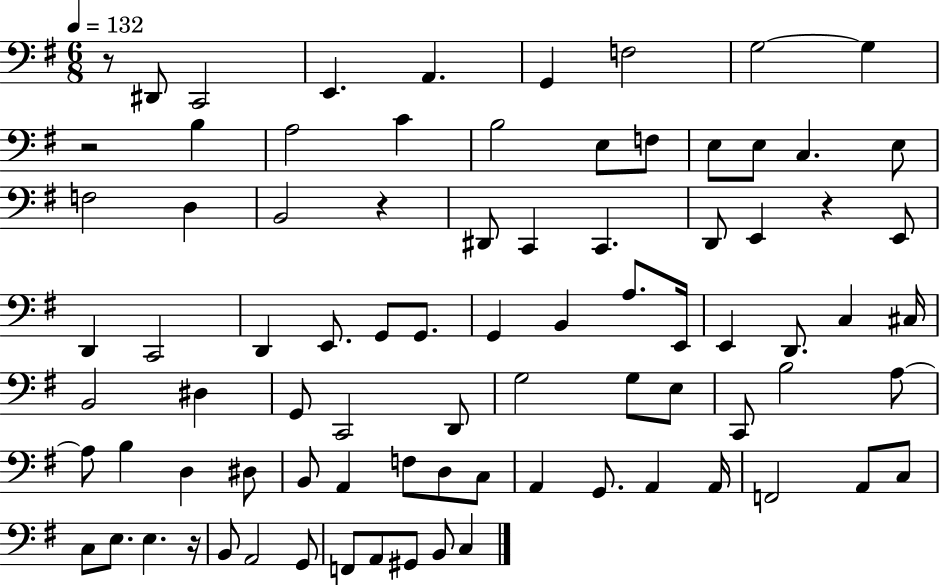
{
  \clef bass
  \numericTimeSignature
  \time 6/8
  \key g \major
  \tempo 4 = 132
  r8 dis,8 c,2 | e,4. a,4. | g,4 f2 | g2~ g4 | \break r2 b4 | a2 c'4 | b2 e8 f8 | e8 e8 c4. e8 | \break f2 d4 | b,2 r4 | dis,8 c,4 c,4. | d,8 e,4 r4 e,8 | \break d,4 c,2 | d,4 e,8. g,8 g,8. | g,4 b,4 a8. e,16 | e,4 d,8. c4 cis16 | \break b,2 dis4 | g,8 c,2 d,8 | g2 g8 e8 | c,8 b2 a8~ | \break a8 b4 d4 dis8 | b,8 a,4 f8 d8 c8 | a,4 g,8. a,4 a,16 | f,2 a,8 c8 | \break c8 e8. e4. r16 | b,8 a,2 g,8 | f,8 a,8 gis,8 b,8 c4 | \bar "|."
}